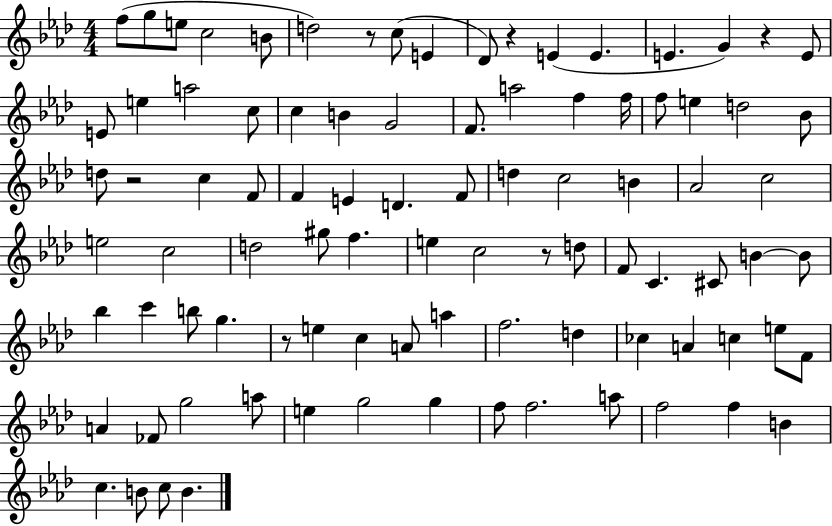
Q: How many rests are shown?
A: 6